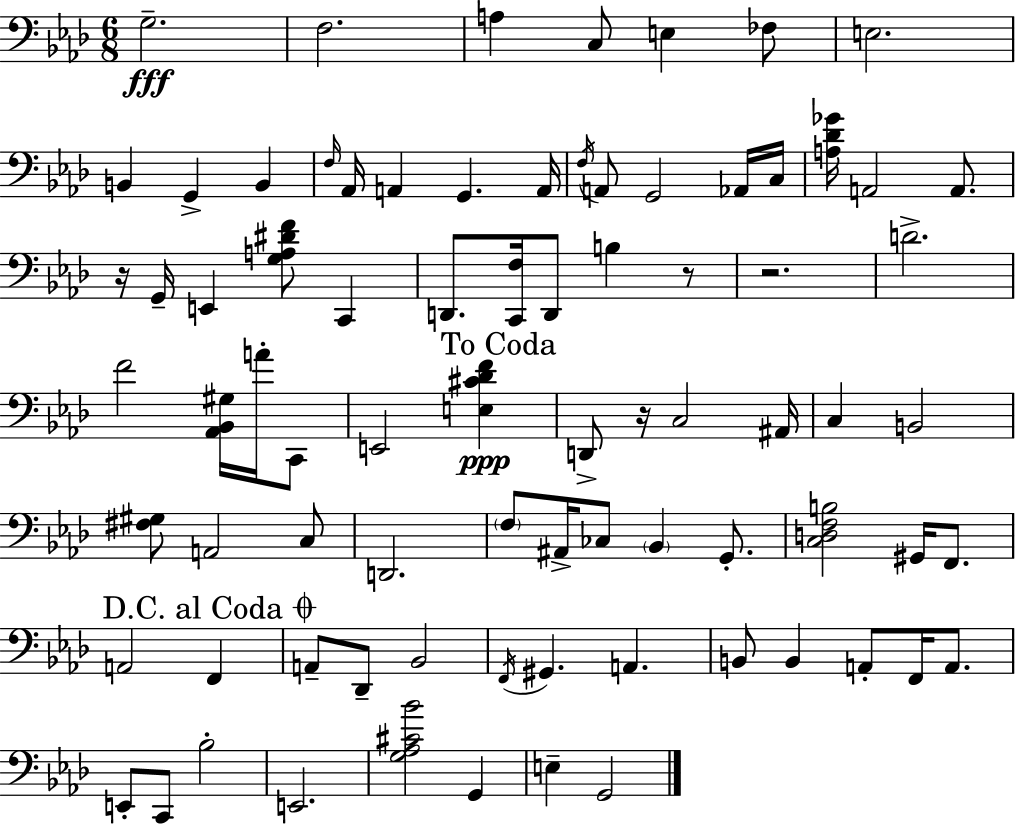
X:1
T:
M:6/8
L:1/8
K:Ab clef=bass
!fff!!tenuto!G,6 | F,6 | =A,2 C, =E,2 _F, | =E,6 |
=B,,2 !accent!G,,2 =B,,2 | {F,/2} A,,/2 =A,,2 G,,3 =A,,/2 | {/F,/2} =A,, G,,4 _A,,/2 C,/2 | [=A,D_G]/2 =A,,4 =A,,3/2 |
z/2 !tenuto!G,,/2 =E,,2 [G,=A,^DF] C,,2 | =D,,3/2 [C,,F,]/2 =D,, =B,2 z | z6 | !accent!=D6 |
F4 [A,,B,,^G,]/2 .=A/2 C,, | =E,,4 !ppp![=E,^CDF]2 "^To Coda"| !accent!=D,, z/2 C,4 ^A,,/2 | C,2 =B,,4 |
[^F,^G,] =A,,4 C, | =D,,6 | F, !accent!^A,,/2 _C, B,,2 .G,,3/2 | [C,=D,F,=B,]4 ^G,,/2 F,,3/2 |
=A,,4 F,,2 "^D.C. al Coda"| !coda!!tenuto!=A,, !tenuto!D,, B,,4 | {/F,,/2} ^G,,3 =A,,3 | =B,, =B,,2 .=A,, F,,/2 =A,,3/2 |
.=E,, C,, .B,4 | =E,,6 | [G,A,^CB]4 G,,2 | !tenuto!=E,2 G,,4 |]